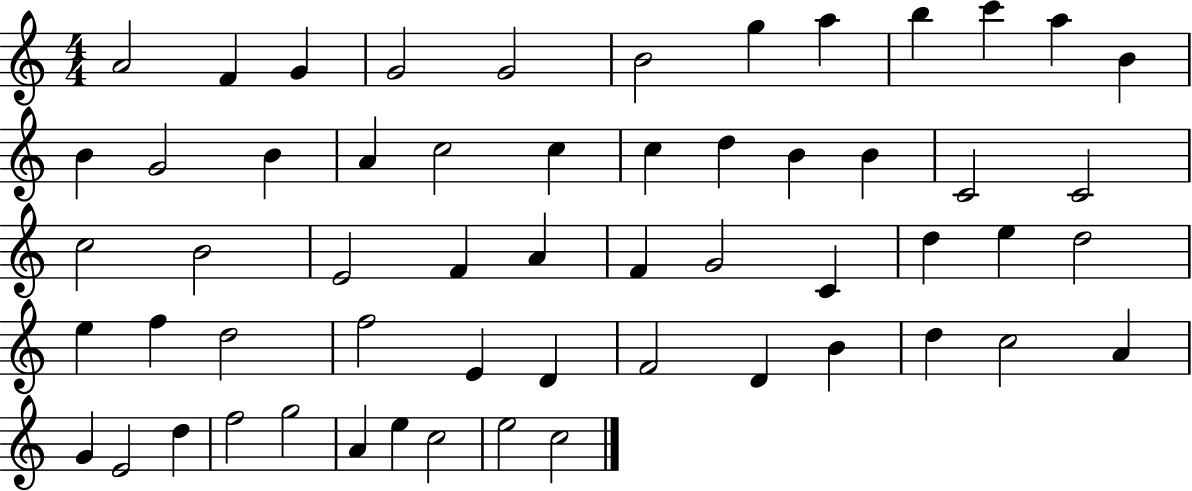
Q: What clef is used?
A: treble